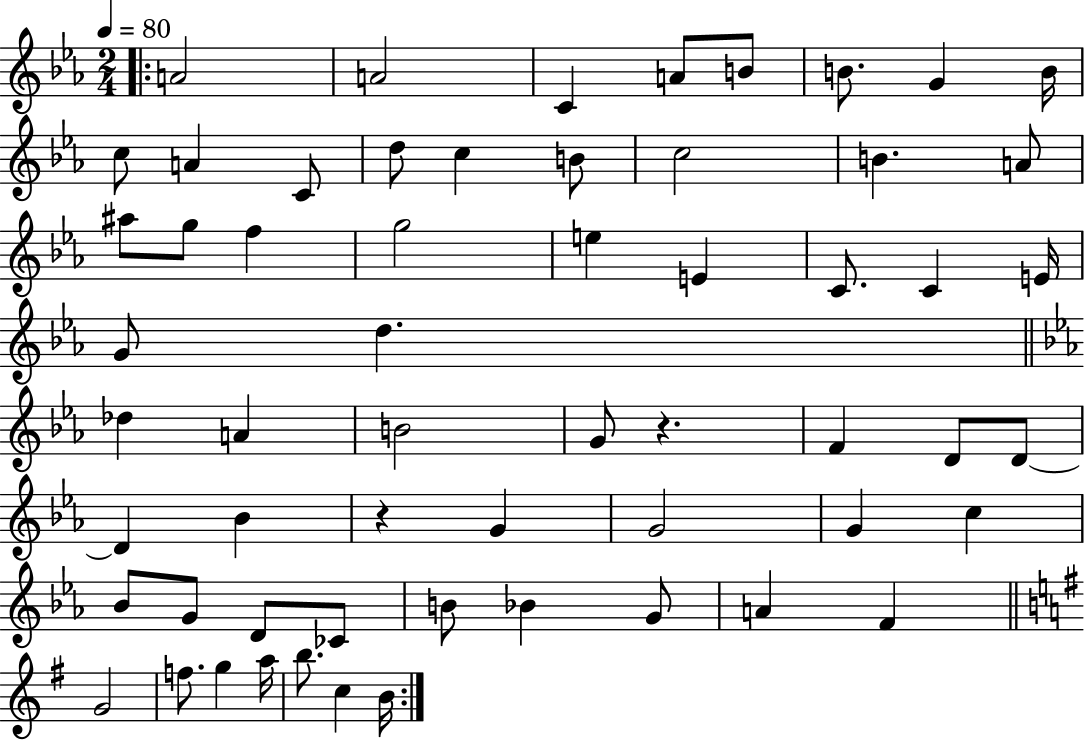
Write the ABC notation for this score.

X:1
T:
M:2/4
L:1/8
Q:1/4=80
K:Eb
|: =A4 | =A4 | C2 =A =B | =B3/2 G2 =B/2 |
c =A2 C | d c2 =B | c4 | =B3 =A |
^a g f2 | g4 | =e2 =E2 | C3/2 C2 =E/2 |
G d3 ||
K:Cm
_d2 =A2 | =B4 | G z3 | F2 D D- |
D2 B2 | z2 G2 | G4 | G2 c2 |
B G D _C | =B _B2 G | =A2 F2 ||
K:Em
G4 | =f3/2 g2 a/2 | b3/2 c2 B/2 :|